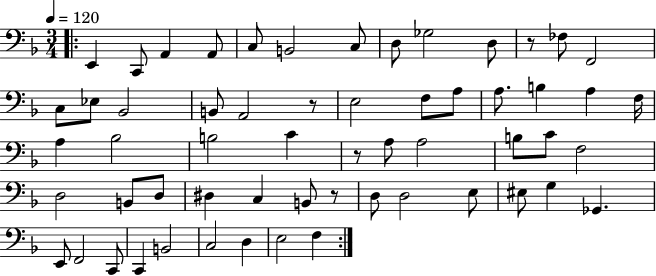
E2/q C2/e A2/q A2/e C3/e B2/h C3/e D3/e Gb3/h D3/e R/e Fb3/e F2/h C3/e Eb3/e Bb2/h B2/e A2/h R/e E3/h F3/e A3/e A3/e. B3/q A3/q F3/s A3/q Bb3/h B3/h C4/q R/e A3/e A3/h B3/e C4/e F3/h D3/h B2/e D3/e D#3/q C3/q B2/e R/e D3/e D3/h E3/e E#3/e G3/q Gb2/q. E2/e F2/h C2/e C2/q B2/h C3/h D3/q E3/h F3/q